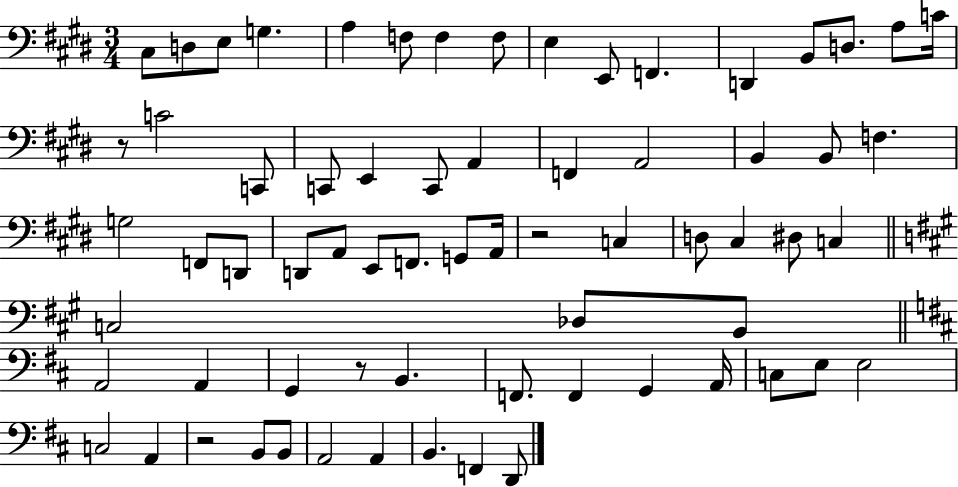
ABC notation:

X:1
T:
M:3/4
L:1/8
K:E clef=bass
C, =D, E, =G,3 | A,2 =F, =F,2 =F, | E,2 E,, =F,,3 | =D,,2 B,, =D,3/2 A, =C/2 |
z =C4 =C,, | =C,, E,,2 =C,, A,,2 | =F,,2 A,,4 | B,,2 B,, =F,3 |
=G,4 =F,, =D,, | =D,, A,, E,, =F,,3/2 =G,, A,,/2 | z4 =C,2 | =D, C,2 ^D, =C,2 ||
K:A clef=bass
=C,4 _D, B,, ||
K:D clef=bass
A,,4 A,,2 | G,,2 z B,,3 | =F,,3/2 =F,,2 G,,2 A,,/2 | =C, E, E,4 |
=C,4 A,,2 | z4 B,, B,, | A,,4 A,,2 | B,,3 =F,,2 D,, |]